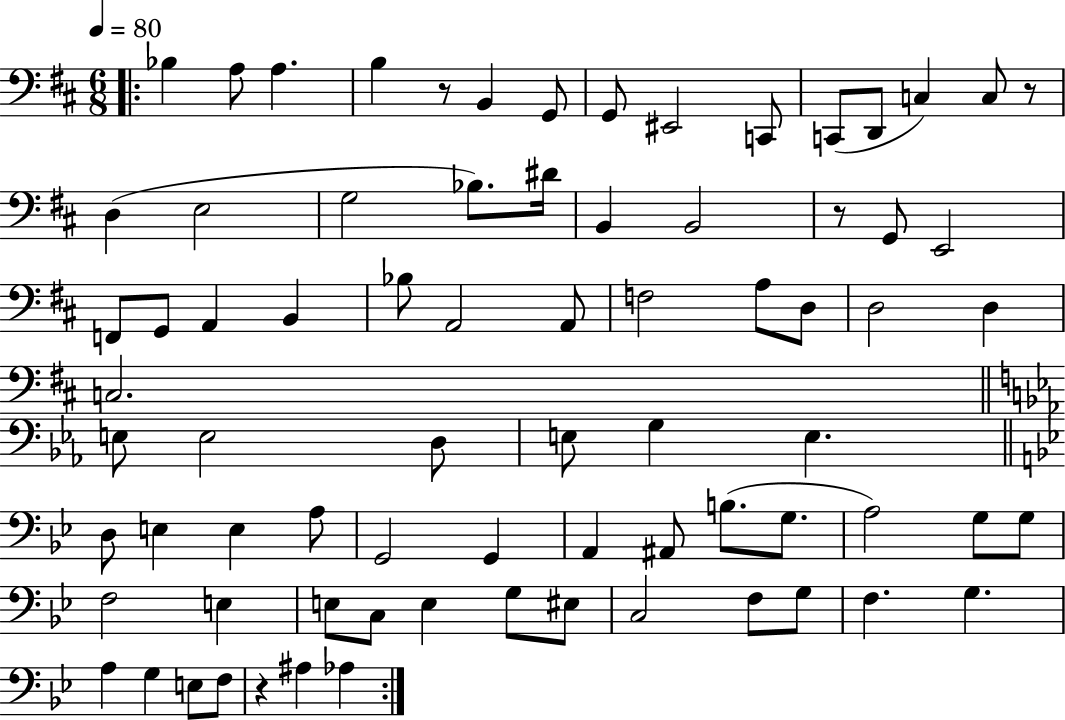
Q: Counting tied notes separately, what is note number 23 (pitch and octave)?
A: F2